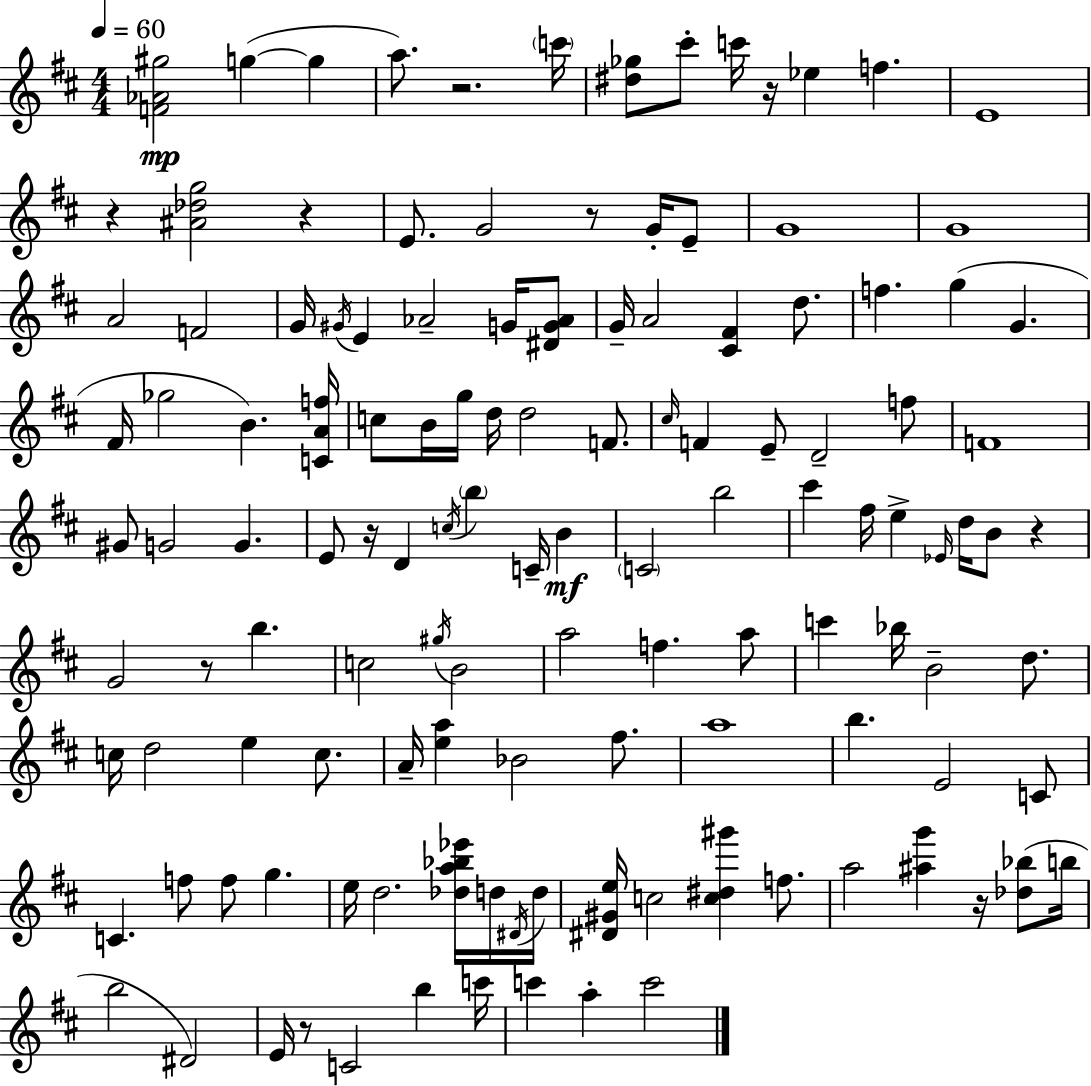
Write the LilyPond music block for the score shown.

{
  \clef treble
  \numericTimeSignature
  \time 4/4
  \key d \major
  \tempo 4 = 60
  <f' aes' gis''>2\mp g''4~( g''4 | a''8.) r2. \parenthesize c'''16 | <dis'' ges''>8 cis'''8-. c'''16 r16 ees''4 f''4. | e'1 | \break r4 <ais' des'' g''>2 r4 | e'8. g'2 r8 g'16-. e'8-- | g'1 | g'1 | \break a'2 f'2 | g'16 \acciaccatura { gis'16 } e'4 aes'2-- g'16 <dis' g' aes'>8 | g'16-- a'2 <cis' fis'>4 d''8. | f''4. g''4( g'4. | \break fis'16 ges''2 b'4.) <c' a' f''>16 | c''8 b'16 g''16 d''16 d''2 f'8. | \grace { cis''16 } f'4 e'8-- d'2-- f''8 | f'1 | \break gis'8 g'2 g'4. | e'8 r16 d'4 \acciaccatura { c''16 } \parenthesize b''4 c'16-- b'4\mf | \parenthesize c'2 b''2 | cis'''4 fis''16 e''4-> \grace { ees'16 } d''16 b'8 r4 | \break g'2 r8 b''4. | c''2 \acciaccatura { gis''16 } b'2 | a''2 f''4. a''8 | c'''4 bes''16 b'2-- d''8. | \break c''16 d''2 e''4 c''8. | a'16-- <e'' a''>4 bes'2 fis''8. | a''1 | b''4. e'2 c'8 | \break c'4. f''8 f''8 g''4. | e''16 d''2. <des'' a'' bes'' ees'''>16 d''16 \acciaccatura { dis'16 } d''16 | <dis' gis' e''>16 c''2 <c'' dis'' gis'''>4 f''8. | a''2 <ais'' g'''>4 r16 <des'' bes''>8( b''16 | \break b''2 dis'2) | e'16 r8 c'2 b''4 c'''16 | c'''4 a''4-. c'''2 | \bar "|."
}